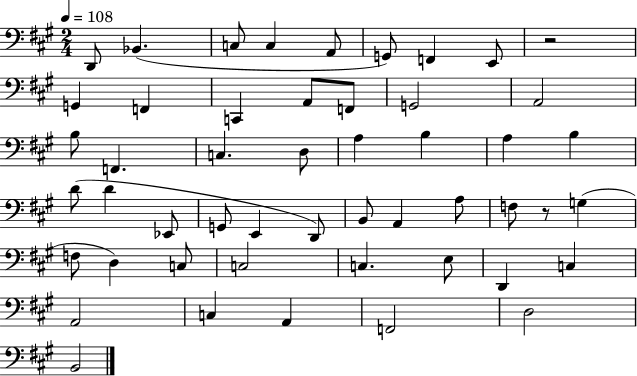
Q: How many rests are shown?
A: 2